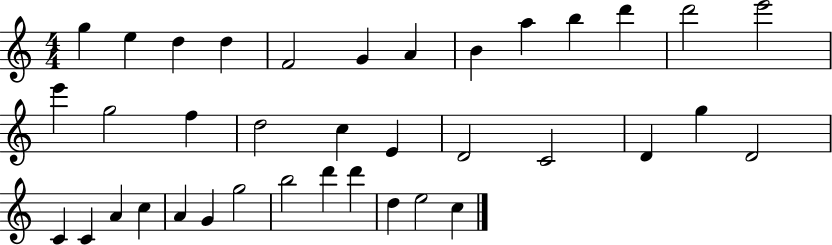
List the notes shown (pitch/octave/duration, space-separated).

G5/q E5/q D5/q D5/q F4/h G4/q A4/q B4/q A5/q B5/q D6/q D6/h E6/h E6/q G5/h F5/q D5/h C5/q E4/q D4/h C4/h D4/q G5/q D4/h C4/q C4/q A4/q C5/q A4/q G4/q G5/h B5/h D6/q D6/q D5/q E5/h C5/q